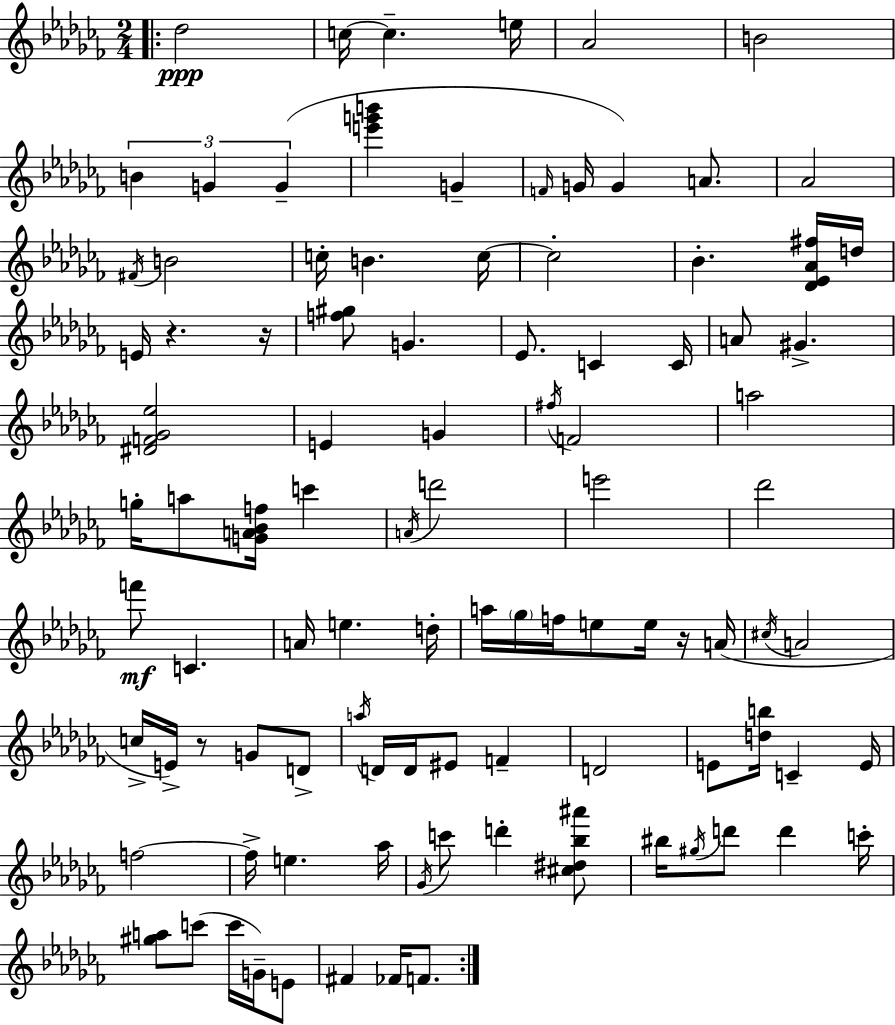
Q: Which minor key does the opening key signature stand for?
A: Ab minor